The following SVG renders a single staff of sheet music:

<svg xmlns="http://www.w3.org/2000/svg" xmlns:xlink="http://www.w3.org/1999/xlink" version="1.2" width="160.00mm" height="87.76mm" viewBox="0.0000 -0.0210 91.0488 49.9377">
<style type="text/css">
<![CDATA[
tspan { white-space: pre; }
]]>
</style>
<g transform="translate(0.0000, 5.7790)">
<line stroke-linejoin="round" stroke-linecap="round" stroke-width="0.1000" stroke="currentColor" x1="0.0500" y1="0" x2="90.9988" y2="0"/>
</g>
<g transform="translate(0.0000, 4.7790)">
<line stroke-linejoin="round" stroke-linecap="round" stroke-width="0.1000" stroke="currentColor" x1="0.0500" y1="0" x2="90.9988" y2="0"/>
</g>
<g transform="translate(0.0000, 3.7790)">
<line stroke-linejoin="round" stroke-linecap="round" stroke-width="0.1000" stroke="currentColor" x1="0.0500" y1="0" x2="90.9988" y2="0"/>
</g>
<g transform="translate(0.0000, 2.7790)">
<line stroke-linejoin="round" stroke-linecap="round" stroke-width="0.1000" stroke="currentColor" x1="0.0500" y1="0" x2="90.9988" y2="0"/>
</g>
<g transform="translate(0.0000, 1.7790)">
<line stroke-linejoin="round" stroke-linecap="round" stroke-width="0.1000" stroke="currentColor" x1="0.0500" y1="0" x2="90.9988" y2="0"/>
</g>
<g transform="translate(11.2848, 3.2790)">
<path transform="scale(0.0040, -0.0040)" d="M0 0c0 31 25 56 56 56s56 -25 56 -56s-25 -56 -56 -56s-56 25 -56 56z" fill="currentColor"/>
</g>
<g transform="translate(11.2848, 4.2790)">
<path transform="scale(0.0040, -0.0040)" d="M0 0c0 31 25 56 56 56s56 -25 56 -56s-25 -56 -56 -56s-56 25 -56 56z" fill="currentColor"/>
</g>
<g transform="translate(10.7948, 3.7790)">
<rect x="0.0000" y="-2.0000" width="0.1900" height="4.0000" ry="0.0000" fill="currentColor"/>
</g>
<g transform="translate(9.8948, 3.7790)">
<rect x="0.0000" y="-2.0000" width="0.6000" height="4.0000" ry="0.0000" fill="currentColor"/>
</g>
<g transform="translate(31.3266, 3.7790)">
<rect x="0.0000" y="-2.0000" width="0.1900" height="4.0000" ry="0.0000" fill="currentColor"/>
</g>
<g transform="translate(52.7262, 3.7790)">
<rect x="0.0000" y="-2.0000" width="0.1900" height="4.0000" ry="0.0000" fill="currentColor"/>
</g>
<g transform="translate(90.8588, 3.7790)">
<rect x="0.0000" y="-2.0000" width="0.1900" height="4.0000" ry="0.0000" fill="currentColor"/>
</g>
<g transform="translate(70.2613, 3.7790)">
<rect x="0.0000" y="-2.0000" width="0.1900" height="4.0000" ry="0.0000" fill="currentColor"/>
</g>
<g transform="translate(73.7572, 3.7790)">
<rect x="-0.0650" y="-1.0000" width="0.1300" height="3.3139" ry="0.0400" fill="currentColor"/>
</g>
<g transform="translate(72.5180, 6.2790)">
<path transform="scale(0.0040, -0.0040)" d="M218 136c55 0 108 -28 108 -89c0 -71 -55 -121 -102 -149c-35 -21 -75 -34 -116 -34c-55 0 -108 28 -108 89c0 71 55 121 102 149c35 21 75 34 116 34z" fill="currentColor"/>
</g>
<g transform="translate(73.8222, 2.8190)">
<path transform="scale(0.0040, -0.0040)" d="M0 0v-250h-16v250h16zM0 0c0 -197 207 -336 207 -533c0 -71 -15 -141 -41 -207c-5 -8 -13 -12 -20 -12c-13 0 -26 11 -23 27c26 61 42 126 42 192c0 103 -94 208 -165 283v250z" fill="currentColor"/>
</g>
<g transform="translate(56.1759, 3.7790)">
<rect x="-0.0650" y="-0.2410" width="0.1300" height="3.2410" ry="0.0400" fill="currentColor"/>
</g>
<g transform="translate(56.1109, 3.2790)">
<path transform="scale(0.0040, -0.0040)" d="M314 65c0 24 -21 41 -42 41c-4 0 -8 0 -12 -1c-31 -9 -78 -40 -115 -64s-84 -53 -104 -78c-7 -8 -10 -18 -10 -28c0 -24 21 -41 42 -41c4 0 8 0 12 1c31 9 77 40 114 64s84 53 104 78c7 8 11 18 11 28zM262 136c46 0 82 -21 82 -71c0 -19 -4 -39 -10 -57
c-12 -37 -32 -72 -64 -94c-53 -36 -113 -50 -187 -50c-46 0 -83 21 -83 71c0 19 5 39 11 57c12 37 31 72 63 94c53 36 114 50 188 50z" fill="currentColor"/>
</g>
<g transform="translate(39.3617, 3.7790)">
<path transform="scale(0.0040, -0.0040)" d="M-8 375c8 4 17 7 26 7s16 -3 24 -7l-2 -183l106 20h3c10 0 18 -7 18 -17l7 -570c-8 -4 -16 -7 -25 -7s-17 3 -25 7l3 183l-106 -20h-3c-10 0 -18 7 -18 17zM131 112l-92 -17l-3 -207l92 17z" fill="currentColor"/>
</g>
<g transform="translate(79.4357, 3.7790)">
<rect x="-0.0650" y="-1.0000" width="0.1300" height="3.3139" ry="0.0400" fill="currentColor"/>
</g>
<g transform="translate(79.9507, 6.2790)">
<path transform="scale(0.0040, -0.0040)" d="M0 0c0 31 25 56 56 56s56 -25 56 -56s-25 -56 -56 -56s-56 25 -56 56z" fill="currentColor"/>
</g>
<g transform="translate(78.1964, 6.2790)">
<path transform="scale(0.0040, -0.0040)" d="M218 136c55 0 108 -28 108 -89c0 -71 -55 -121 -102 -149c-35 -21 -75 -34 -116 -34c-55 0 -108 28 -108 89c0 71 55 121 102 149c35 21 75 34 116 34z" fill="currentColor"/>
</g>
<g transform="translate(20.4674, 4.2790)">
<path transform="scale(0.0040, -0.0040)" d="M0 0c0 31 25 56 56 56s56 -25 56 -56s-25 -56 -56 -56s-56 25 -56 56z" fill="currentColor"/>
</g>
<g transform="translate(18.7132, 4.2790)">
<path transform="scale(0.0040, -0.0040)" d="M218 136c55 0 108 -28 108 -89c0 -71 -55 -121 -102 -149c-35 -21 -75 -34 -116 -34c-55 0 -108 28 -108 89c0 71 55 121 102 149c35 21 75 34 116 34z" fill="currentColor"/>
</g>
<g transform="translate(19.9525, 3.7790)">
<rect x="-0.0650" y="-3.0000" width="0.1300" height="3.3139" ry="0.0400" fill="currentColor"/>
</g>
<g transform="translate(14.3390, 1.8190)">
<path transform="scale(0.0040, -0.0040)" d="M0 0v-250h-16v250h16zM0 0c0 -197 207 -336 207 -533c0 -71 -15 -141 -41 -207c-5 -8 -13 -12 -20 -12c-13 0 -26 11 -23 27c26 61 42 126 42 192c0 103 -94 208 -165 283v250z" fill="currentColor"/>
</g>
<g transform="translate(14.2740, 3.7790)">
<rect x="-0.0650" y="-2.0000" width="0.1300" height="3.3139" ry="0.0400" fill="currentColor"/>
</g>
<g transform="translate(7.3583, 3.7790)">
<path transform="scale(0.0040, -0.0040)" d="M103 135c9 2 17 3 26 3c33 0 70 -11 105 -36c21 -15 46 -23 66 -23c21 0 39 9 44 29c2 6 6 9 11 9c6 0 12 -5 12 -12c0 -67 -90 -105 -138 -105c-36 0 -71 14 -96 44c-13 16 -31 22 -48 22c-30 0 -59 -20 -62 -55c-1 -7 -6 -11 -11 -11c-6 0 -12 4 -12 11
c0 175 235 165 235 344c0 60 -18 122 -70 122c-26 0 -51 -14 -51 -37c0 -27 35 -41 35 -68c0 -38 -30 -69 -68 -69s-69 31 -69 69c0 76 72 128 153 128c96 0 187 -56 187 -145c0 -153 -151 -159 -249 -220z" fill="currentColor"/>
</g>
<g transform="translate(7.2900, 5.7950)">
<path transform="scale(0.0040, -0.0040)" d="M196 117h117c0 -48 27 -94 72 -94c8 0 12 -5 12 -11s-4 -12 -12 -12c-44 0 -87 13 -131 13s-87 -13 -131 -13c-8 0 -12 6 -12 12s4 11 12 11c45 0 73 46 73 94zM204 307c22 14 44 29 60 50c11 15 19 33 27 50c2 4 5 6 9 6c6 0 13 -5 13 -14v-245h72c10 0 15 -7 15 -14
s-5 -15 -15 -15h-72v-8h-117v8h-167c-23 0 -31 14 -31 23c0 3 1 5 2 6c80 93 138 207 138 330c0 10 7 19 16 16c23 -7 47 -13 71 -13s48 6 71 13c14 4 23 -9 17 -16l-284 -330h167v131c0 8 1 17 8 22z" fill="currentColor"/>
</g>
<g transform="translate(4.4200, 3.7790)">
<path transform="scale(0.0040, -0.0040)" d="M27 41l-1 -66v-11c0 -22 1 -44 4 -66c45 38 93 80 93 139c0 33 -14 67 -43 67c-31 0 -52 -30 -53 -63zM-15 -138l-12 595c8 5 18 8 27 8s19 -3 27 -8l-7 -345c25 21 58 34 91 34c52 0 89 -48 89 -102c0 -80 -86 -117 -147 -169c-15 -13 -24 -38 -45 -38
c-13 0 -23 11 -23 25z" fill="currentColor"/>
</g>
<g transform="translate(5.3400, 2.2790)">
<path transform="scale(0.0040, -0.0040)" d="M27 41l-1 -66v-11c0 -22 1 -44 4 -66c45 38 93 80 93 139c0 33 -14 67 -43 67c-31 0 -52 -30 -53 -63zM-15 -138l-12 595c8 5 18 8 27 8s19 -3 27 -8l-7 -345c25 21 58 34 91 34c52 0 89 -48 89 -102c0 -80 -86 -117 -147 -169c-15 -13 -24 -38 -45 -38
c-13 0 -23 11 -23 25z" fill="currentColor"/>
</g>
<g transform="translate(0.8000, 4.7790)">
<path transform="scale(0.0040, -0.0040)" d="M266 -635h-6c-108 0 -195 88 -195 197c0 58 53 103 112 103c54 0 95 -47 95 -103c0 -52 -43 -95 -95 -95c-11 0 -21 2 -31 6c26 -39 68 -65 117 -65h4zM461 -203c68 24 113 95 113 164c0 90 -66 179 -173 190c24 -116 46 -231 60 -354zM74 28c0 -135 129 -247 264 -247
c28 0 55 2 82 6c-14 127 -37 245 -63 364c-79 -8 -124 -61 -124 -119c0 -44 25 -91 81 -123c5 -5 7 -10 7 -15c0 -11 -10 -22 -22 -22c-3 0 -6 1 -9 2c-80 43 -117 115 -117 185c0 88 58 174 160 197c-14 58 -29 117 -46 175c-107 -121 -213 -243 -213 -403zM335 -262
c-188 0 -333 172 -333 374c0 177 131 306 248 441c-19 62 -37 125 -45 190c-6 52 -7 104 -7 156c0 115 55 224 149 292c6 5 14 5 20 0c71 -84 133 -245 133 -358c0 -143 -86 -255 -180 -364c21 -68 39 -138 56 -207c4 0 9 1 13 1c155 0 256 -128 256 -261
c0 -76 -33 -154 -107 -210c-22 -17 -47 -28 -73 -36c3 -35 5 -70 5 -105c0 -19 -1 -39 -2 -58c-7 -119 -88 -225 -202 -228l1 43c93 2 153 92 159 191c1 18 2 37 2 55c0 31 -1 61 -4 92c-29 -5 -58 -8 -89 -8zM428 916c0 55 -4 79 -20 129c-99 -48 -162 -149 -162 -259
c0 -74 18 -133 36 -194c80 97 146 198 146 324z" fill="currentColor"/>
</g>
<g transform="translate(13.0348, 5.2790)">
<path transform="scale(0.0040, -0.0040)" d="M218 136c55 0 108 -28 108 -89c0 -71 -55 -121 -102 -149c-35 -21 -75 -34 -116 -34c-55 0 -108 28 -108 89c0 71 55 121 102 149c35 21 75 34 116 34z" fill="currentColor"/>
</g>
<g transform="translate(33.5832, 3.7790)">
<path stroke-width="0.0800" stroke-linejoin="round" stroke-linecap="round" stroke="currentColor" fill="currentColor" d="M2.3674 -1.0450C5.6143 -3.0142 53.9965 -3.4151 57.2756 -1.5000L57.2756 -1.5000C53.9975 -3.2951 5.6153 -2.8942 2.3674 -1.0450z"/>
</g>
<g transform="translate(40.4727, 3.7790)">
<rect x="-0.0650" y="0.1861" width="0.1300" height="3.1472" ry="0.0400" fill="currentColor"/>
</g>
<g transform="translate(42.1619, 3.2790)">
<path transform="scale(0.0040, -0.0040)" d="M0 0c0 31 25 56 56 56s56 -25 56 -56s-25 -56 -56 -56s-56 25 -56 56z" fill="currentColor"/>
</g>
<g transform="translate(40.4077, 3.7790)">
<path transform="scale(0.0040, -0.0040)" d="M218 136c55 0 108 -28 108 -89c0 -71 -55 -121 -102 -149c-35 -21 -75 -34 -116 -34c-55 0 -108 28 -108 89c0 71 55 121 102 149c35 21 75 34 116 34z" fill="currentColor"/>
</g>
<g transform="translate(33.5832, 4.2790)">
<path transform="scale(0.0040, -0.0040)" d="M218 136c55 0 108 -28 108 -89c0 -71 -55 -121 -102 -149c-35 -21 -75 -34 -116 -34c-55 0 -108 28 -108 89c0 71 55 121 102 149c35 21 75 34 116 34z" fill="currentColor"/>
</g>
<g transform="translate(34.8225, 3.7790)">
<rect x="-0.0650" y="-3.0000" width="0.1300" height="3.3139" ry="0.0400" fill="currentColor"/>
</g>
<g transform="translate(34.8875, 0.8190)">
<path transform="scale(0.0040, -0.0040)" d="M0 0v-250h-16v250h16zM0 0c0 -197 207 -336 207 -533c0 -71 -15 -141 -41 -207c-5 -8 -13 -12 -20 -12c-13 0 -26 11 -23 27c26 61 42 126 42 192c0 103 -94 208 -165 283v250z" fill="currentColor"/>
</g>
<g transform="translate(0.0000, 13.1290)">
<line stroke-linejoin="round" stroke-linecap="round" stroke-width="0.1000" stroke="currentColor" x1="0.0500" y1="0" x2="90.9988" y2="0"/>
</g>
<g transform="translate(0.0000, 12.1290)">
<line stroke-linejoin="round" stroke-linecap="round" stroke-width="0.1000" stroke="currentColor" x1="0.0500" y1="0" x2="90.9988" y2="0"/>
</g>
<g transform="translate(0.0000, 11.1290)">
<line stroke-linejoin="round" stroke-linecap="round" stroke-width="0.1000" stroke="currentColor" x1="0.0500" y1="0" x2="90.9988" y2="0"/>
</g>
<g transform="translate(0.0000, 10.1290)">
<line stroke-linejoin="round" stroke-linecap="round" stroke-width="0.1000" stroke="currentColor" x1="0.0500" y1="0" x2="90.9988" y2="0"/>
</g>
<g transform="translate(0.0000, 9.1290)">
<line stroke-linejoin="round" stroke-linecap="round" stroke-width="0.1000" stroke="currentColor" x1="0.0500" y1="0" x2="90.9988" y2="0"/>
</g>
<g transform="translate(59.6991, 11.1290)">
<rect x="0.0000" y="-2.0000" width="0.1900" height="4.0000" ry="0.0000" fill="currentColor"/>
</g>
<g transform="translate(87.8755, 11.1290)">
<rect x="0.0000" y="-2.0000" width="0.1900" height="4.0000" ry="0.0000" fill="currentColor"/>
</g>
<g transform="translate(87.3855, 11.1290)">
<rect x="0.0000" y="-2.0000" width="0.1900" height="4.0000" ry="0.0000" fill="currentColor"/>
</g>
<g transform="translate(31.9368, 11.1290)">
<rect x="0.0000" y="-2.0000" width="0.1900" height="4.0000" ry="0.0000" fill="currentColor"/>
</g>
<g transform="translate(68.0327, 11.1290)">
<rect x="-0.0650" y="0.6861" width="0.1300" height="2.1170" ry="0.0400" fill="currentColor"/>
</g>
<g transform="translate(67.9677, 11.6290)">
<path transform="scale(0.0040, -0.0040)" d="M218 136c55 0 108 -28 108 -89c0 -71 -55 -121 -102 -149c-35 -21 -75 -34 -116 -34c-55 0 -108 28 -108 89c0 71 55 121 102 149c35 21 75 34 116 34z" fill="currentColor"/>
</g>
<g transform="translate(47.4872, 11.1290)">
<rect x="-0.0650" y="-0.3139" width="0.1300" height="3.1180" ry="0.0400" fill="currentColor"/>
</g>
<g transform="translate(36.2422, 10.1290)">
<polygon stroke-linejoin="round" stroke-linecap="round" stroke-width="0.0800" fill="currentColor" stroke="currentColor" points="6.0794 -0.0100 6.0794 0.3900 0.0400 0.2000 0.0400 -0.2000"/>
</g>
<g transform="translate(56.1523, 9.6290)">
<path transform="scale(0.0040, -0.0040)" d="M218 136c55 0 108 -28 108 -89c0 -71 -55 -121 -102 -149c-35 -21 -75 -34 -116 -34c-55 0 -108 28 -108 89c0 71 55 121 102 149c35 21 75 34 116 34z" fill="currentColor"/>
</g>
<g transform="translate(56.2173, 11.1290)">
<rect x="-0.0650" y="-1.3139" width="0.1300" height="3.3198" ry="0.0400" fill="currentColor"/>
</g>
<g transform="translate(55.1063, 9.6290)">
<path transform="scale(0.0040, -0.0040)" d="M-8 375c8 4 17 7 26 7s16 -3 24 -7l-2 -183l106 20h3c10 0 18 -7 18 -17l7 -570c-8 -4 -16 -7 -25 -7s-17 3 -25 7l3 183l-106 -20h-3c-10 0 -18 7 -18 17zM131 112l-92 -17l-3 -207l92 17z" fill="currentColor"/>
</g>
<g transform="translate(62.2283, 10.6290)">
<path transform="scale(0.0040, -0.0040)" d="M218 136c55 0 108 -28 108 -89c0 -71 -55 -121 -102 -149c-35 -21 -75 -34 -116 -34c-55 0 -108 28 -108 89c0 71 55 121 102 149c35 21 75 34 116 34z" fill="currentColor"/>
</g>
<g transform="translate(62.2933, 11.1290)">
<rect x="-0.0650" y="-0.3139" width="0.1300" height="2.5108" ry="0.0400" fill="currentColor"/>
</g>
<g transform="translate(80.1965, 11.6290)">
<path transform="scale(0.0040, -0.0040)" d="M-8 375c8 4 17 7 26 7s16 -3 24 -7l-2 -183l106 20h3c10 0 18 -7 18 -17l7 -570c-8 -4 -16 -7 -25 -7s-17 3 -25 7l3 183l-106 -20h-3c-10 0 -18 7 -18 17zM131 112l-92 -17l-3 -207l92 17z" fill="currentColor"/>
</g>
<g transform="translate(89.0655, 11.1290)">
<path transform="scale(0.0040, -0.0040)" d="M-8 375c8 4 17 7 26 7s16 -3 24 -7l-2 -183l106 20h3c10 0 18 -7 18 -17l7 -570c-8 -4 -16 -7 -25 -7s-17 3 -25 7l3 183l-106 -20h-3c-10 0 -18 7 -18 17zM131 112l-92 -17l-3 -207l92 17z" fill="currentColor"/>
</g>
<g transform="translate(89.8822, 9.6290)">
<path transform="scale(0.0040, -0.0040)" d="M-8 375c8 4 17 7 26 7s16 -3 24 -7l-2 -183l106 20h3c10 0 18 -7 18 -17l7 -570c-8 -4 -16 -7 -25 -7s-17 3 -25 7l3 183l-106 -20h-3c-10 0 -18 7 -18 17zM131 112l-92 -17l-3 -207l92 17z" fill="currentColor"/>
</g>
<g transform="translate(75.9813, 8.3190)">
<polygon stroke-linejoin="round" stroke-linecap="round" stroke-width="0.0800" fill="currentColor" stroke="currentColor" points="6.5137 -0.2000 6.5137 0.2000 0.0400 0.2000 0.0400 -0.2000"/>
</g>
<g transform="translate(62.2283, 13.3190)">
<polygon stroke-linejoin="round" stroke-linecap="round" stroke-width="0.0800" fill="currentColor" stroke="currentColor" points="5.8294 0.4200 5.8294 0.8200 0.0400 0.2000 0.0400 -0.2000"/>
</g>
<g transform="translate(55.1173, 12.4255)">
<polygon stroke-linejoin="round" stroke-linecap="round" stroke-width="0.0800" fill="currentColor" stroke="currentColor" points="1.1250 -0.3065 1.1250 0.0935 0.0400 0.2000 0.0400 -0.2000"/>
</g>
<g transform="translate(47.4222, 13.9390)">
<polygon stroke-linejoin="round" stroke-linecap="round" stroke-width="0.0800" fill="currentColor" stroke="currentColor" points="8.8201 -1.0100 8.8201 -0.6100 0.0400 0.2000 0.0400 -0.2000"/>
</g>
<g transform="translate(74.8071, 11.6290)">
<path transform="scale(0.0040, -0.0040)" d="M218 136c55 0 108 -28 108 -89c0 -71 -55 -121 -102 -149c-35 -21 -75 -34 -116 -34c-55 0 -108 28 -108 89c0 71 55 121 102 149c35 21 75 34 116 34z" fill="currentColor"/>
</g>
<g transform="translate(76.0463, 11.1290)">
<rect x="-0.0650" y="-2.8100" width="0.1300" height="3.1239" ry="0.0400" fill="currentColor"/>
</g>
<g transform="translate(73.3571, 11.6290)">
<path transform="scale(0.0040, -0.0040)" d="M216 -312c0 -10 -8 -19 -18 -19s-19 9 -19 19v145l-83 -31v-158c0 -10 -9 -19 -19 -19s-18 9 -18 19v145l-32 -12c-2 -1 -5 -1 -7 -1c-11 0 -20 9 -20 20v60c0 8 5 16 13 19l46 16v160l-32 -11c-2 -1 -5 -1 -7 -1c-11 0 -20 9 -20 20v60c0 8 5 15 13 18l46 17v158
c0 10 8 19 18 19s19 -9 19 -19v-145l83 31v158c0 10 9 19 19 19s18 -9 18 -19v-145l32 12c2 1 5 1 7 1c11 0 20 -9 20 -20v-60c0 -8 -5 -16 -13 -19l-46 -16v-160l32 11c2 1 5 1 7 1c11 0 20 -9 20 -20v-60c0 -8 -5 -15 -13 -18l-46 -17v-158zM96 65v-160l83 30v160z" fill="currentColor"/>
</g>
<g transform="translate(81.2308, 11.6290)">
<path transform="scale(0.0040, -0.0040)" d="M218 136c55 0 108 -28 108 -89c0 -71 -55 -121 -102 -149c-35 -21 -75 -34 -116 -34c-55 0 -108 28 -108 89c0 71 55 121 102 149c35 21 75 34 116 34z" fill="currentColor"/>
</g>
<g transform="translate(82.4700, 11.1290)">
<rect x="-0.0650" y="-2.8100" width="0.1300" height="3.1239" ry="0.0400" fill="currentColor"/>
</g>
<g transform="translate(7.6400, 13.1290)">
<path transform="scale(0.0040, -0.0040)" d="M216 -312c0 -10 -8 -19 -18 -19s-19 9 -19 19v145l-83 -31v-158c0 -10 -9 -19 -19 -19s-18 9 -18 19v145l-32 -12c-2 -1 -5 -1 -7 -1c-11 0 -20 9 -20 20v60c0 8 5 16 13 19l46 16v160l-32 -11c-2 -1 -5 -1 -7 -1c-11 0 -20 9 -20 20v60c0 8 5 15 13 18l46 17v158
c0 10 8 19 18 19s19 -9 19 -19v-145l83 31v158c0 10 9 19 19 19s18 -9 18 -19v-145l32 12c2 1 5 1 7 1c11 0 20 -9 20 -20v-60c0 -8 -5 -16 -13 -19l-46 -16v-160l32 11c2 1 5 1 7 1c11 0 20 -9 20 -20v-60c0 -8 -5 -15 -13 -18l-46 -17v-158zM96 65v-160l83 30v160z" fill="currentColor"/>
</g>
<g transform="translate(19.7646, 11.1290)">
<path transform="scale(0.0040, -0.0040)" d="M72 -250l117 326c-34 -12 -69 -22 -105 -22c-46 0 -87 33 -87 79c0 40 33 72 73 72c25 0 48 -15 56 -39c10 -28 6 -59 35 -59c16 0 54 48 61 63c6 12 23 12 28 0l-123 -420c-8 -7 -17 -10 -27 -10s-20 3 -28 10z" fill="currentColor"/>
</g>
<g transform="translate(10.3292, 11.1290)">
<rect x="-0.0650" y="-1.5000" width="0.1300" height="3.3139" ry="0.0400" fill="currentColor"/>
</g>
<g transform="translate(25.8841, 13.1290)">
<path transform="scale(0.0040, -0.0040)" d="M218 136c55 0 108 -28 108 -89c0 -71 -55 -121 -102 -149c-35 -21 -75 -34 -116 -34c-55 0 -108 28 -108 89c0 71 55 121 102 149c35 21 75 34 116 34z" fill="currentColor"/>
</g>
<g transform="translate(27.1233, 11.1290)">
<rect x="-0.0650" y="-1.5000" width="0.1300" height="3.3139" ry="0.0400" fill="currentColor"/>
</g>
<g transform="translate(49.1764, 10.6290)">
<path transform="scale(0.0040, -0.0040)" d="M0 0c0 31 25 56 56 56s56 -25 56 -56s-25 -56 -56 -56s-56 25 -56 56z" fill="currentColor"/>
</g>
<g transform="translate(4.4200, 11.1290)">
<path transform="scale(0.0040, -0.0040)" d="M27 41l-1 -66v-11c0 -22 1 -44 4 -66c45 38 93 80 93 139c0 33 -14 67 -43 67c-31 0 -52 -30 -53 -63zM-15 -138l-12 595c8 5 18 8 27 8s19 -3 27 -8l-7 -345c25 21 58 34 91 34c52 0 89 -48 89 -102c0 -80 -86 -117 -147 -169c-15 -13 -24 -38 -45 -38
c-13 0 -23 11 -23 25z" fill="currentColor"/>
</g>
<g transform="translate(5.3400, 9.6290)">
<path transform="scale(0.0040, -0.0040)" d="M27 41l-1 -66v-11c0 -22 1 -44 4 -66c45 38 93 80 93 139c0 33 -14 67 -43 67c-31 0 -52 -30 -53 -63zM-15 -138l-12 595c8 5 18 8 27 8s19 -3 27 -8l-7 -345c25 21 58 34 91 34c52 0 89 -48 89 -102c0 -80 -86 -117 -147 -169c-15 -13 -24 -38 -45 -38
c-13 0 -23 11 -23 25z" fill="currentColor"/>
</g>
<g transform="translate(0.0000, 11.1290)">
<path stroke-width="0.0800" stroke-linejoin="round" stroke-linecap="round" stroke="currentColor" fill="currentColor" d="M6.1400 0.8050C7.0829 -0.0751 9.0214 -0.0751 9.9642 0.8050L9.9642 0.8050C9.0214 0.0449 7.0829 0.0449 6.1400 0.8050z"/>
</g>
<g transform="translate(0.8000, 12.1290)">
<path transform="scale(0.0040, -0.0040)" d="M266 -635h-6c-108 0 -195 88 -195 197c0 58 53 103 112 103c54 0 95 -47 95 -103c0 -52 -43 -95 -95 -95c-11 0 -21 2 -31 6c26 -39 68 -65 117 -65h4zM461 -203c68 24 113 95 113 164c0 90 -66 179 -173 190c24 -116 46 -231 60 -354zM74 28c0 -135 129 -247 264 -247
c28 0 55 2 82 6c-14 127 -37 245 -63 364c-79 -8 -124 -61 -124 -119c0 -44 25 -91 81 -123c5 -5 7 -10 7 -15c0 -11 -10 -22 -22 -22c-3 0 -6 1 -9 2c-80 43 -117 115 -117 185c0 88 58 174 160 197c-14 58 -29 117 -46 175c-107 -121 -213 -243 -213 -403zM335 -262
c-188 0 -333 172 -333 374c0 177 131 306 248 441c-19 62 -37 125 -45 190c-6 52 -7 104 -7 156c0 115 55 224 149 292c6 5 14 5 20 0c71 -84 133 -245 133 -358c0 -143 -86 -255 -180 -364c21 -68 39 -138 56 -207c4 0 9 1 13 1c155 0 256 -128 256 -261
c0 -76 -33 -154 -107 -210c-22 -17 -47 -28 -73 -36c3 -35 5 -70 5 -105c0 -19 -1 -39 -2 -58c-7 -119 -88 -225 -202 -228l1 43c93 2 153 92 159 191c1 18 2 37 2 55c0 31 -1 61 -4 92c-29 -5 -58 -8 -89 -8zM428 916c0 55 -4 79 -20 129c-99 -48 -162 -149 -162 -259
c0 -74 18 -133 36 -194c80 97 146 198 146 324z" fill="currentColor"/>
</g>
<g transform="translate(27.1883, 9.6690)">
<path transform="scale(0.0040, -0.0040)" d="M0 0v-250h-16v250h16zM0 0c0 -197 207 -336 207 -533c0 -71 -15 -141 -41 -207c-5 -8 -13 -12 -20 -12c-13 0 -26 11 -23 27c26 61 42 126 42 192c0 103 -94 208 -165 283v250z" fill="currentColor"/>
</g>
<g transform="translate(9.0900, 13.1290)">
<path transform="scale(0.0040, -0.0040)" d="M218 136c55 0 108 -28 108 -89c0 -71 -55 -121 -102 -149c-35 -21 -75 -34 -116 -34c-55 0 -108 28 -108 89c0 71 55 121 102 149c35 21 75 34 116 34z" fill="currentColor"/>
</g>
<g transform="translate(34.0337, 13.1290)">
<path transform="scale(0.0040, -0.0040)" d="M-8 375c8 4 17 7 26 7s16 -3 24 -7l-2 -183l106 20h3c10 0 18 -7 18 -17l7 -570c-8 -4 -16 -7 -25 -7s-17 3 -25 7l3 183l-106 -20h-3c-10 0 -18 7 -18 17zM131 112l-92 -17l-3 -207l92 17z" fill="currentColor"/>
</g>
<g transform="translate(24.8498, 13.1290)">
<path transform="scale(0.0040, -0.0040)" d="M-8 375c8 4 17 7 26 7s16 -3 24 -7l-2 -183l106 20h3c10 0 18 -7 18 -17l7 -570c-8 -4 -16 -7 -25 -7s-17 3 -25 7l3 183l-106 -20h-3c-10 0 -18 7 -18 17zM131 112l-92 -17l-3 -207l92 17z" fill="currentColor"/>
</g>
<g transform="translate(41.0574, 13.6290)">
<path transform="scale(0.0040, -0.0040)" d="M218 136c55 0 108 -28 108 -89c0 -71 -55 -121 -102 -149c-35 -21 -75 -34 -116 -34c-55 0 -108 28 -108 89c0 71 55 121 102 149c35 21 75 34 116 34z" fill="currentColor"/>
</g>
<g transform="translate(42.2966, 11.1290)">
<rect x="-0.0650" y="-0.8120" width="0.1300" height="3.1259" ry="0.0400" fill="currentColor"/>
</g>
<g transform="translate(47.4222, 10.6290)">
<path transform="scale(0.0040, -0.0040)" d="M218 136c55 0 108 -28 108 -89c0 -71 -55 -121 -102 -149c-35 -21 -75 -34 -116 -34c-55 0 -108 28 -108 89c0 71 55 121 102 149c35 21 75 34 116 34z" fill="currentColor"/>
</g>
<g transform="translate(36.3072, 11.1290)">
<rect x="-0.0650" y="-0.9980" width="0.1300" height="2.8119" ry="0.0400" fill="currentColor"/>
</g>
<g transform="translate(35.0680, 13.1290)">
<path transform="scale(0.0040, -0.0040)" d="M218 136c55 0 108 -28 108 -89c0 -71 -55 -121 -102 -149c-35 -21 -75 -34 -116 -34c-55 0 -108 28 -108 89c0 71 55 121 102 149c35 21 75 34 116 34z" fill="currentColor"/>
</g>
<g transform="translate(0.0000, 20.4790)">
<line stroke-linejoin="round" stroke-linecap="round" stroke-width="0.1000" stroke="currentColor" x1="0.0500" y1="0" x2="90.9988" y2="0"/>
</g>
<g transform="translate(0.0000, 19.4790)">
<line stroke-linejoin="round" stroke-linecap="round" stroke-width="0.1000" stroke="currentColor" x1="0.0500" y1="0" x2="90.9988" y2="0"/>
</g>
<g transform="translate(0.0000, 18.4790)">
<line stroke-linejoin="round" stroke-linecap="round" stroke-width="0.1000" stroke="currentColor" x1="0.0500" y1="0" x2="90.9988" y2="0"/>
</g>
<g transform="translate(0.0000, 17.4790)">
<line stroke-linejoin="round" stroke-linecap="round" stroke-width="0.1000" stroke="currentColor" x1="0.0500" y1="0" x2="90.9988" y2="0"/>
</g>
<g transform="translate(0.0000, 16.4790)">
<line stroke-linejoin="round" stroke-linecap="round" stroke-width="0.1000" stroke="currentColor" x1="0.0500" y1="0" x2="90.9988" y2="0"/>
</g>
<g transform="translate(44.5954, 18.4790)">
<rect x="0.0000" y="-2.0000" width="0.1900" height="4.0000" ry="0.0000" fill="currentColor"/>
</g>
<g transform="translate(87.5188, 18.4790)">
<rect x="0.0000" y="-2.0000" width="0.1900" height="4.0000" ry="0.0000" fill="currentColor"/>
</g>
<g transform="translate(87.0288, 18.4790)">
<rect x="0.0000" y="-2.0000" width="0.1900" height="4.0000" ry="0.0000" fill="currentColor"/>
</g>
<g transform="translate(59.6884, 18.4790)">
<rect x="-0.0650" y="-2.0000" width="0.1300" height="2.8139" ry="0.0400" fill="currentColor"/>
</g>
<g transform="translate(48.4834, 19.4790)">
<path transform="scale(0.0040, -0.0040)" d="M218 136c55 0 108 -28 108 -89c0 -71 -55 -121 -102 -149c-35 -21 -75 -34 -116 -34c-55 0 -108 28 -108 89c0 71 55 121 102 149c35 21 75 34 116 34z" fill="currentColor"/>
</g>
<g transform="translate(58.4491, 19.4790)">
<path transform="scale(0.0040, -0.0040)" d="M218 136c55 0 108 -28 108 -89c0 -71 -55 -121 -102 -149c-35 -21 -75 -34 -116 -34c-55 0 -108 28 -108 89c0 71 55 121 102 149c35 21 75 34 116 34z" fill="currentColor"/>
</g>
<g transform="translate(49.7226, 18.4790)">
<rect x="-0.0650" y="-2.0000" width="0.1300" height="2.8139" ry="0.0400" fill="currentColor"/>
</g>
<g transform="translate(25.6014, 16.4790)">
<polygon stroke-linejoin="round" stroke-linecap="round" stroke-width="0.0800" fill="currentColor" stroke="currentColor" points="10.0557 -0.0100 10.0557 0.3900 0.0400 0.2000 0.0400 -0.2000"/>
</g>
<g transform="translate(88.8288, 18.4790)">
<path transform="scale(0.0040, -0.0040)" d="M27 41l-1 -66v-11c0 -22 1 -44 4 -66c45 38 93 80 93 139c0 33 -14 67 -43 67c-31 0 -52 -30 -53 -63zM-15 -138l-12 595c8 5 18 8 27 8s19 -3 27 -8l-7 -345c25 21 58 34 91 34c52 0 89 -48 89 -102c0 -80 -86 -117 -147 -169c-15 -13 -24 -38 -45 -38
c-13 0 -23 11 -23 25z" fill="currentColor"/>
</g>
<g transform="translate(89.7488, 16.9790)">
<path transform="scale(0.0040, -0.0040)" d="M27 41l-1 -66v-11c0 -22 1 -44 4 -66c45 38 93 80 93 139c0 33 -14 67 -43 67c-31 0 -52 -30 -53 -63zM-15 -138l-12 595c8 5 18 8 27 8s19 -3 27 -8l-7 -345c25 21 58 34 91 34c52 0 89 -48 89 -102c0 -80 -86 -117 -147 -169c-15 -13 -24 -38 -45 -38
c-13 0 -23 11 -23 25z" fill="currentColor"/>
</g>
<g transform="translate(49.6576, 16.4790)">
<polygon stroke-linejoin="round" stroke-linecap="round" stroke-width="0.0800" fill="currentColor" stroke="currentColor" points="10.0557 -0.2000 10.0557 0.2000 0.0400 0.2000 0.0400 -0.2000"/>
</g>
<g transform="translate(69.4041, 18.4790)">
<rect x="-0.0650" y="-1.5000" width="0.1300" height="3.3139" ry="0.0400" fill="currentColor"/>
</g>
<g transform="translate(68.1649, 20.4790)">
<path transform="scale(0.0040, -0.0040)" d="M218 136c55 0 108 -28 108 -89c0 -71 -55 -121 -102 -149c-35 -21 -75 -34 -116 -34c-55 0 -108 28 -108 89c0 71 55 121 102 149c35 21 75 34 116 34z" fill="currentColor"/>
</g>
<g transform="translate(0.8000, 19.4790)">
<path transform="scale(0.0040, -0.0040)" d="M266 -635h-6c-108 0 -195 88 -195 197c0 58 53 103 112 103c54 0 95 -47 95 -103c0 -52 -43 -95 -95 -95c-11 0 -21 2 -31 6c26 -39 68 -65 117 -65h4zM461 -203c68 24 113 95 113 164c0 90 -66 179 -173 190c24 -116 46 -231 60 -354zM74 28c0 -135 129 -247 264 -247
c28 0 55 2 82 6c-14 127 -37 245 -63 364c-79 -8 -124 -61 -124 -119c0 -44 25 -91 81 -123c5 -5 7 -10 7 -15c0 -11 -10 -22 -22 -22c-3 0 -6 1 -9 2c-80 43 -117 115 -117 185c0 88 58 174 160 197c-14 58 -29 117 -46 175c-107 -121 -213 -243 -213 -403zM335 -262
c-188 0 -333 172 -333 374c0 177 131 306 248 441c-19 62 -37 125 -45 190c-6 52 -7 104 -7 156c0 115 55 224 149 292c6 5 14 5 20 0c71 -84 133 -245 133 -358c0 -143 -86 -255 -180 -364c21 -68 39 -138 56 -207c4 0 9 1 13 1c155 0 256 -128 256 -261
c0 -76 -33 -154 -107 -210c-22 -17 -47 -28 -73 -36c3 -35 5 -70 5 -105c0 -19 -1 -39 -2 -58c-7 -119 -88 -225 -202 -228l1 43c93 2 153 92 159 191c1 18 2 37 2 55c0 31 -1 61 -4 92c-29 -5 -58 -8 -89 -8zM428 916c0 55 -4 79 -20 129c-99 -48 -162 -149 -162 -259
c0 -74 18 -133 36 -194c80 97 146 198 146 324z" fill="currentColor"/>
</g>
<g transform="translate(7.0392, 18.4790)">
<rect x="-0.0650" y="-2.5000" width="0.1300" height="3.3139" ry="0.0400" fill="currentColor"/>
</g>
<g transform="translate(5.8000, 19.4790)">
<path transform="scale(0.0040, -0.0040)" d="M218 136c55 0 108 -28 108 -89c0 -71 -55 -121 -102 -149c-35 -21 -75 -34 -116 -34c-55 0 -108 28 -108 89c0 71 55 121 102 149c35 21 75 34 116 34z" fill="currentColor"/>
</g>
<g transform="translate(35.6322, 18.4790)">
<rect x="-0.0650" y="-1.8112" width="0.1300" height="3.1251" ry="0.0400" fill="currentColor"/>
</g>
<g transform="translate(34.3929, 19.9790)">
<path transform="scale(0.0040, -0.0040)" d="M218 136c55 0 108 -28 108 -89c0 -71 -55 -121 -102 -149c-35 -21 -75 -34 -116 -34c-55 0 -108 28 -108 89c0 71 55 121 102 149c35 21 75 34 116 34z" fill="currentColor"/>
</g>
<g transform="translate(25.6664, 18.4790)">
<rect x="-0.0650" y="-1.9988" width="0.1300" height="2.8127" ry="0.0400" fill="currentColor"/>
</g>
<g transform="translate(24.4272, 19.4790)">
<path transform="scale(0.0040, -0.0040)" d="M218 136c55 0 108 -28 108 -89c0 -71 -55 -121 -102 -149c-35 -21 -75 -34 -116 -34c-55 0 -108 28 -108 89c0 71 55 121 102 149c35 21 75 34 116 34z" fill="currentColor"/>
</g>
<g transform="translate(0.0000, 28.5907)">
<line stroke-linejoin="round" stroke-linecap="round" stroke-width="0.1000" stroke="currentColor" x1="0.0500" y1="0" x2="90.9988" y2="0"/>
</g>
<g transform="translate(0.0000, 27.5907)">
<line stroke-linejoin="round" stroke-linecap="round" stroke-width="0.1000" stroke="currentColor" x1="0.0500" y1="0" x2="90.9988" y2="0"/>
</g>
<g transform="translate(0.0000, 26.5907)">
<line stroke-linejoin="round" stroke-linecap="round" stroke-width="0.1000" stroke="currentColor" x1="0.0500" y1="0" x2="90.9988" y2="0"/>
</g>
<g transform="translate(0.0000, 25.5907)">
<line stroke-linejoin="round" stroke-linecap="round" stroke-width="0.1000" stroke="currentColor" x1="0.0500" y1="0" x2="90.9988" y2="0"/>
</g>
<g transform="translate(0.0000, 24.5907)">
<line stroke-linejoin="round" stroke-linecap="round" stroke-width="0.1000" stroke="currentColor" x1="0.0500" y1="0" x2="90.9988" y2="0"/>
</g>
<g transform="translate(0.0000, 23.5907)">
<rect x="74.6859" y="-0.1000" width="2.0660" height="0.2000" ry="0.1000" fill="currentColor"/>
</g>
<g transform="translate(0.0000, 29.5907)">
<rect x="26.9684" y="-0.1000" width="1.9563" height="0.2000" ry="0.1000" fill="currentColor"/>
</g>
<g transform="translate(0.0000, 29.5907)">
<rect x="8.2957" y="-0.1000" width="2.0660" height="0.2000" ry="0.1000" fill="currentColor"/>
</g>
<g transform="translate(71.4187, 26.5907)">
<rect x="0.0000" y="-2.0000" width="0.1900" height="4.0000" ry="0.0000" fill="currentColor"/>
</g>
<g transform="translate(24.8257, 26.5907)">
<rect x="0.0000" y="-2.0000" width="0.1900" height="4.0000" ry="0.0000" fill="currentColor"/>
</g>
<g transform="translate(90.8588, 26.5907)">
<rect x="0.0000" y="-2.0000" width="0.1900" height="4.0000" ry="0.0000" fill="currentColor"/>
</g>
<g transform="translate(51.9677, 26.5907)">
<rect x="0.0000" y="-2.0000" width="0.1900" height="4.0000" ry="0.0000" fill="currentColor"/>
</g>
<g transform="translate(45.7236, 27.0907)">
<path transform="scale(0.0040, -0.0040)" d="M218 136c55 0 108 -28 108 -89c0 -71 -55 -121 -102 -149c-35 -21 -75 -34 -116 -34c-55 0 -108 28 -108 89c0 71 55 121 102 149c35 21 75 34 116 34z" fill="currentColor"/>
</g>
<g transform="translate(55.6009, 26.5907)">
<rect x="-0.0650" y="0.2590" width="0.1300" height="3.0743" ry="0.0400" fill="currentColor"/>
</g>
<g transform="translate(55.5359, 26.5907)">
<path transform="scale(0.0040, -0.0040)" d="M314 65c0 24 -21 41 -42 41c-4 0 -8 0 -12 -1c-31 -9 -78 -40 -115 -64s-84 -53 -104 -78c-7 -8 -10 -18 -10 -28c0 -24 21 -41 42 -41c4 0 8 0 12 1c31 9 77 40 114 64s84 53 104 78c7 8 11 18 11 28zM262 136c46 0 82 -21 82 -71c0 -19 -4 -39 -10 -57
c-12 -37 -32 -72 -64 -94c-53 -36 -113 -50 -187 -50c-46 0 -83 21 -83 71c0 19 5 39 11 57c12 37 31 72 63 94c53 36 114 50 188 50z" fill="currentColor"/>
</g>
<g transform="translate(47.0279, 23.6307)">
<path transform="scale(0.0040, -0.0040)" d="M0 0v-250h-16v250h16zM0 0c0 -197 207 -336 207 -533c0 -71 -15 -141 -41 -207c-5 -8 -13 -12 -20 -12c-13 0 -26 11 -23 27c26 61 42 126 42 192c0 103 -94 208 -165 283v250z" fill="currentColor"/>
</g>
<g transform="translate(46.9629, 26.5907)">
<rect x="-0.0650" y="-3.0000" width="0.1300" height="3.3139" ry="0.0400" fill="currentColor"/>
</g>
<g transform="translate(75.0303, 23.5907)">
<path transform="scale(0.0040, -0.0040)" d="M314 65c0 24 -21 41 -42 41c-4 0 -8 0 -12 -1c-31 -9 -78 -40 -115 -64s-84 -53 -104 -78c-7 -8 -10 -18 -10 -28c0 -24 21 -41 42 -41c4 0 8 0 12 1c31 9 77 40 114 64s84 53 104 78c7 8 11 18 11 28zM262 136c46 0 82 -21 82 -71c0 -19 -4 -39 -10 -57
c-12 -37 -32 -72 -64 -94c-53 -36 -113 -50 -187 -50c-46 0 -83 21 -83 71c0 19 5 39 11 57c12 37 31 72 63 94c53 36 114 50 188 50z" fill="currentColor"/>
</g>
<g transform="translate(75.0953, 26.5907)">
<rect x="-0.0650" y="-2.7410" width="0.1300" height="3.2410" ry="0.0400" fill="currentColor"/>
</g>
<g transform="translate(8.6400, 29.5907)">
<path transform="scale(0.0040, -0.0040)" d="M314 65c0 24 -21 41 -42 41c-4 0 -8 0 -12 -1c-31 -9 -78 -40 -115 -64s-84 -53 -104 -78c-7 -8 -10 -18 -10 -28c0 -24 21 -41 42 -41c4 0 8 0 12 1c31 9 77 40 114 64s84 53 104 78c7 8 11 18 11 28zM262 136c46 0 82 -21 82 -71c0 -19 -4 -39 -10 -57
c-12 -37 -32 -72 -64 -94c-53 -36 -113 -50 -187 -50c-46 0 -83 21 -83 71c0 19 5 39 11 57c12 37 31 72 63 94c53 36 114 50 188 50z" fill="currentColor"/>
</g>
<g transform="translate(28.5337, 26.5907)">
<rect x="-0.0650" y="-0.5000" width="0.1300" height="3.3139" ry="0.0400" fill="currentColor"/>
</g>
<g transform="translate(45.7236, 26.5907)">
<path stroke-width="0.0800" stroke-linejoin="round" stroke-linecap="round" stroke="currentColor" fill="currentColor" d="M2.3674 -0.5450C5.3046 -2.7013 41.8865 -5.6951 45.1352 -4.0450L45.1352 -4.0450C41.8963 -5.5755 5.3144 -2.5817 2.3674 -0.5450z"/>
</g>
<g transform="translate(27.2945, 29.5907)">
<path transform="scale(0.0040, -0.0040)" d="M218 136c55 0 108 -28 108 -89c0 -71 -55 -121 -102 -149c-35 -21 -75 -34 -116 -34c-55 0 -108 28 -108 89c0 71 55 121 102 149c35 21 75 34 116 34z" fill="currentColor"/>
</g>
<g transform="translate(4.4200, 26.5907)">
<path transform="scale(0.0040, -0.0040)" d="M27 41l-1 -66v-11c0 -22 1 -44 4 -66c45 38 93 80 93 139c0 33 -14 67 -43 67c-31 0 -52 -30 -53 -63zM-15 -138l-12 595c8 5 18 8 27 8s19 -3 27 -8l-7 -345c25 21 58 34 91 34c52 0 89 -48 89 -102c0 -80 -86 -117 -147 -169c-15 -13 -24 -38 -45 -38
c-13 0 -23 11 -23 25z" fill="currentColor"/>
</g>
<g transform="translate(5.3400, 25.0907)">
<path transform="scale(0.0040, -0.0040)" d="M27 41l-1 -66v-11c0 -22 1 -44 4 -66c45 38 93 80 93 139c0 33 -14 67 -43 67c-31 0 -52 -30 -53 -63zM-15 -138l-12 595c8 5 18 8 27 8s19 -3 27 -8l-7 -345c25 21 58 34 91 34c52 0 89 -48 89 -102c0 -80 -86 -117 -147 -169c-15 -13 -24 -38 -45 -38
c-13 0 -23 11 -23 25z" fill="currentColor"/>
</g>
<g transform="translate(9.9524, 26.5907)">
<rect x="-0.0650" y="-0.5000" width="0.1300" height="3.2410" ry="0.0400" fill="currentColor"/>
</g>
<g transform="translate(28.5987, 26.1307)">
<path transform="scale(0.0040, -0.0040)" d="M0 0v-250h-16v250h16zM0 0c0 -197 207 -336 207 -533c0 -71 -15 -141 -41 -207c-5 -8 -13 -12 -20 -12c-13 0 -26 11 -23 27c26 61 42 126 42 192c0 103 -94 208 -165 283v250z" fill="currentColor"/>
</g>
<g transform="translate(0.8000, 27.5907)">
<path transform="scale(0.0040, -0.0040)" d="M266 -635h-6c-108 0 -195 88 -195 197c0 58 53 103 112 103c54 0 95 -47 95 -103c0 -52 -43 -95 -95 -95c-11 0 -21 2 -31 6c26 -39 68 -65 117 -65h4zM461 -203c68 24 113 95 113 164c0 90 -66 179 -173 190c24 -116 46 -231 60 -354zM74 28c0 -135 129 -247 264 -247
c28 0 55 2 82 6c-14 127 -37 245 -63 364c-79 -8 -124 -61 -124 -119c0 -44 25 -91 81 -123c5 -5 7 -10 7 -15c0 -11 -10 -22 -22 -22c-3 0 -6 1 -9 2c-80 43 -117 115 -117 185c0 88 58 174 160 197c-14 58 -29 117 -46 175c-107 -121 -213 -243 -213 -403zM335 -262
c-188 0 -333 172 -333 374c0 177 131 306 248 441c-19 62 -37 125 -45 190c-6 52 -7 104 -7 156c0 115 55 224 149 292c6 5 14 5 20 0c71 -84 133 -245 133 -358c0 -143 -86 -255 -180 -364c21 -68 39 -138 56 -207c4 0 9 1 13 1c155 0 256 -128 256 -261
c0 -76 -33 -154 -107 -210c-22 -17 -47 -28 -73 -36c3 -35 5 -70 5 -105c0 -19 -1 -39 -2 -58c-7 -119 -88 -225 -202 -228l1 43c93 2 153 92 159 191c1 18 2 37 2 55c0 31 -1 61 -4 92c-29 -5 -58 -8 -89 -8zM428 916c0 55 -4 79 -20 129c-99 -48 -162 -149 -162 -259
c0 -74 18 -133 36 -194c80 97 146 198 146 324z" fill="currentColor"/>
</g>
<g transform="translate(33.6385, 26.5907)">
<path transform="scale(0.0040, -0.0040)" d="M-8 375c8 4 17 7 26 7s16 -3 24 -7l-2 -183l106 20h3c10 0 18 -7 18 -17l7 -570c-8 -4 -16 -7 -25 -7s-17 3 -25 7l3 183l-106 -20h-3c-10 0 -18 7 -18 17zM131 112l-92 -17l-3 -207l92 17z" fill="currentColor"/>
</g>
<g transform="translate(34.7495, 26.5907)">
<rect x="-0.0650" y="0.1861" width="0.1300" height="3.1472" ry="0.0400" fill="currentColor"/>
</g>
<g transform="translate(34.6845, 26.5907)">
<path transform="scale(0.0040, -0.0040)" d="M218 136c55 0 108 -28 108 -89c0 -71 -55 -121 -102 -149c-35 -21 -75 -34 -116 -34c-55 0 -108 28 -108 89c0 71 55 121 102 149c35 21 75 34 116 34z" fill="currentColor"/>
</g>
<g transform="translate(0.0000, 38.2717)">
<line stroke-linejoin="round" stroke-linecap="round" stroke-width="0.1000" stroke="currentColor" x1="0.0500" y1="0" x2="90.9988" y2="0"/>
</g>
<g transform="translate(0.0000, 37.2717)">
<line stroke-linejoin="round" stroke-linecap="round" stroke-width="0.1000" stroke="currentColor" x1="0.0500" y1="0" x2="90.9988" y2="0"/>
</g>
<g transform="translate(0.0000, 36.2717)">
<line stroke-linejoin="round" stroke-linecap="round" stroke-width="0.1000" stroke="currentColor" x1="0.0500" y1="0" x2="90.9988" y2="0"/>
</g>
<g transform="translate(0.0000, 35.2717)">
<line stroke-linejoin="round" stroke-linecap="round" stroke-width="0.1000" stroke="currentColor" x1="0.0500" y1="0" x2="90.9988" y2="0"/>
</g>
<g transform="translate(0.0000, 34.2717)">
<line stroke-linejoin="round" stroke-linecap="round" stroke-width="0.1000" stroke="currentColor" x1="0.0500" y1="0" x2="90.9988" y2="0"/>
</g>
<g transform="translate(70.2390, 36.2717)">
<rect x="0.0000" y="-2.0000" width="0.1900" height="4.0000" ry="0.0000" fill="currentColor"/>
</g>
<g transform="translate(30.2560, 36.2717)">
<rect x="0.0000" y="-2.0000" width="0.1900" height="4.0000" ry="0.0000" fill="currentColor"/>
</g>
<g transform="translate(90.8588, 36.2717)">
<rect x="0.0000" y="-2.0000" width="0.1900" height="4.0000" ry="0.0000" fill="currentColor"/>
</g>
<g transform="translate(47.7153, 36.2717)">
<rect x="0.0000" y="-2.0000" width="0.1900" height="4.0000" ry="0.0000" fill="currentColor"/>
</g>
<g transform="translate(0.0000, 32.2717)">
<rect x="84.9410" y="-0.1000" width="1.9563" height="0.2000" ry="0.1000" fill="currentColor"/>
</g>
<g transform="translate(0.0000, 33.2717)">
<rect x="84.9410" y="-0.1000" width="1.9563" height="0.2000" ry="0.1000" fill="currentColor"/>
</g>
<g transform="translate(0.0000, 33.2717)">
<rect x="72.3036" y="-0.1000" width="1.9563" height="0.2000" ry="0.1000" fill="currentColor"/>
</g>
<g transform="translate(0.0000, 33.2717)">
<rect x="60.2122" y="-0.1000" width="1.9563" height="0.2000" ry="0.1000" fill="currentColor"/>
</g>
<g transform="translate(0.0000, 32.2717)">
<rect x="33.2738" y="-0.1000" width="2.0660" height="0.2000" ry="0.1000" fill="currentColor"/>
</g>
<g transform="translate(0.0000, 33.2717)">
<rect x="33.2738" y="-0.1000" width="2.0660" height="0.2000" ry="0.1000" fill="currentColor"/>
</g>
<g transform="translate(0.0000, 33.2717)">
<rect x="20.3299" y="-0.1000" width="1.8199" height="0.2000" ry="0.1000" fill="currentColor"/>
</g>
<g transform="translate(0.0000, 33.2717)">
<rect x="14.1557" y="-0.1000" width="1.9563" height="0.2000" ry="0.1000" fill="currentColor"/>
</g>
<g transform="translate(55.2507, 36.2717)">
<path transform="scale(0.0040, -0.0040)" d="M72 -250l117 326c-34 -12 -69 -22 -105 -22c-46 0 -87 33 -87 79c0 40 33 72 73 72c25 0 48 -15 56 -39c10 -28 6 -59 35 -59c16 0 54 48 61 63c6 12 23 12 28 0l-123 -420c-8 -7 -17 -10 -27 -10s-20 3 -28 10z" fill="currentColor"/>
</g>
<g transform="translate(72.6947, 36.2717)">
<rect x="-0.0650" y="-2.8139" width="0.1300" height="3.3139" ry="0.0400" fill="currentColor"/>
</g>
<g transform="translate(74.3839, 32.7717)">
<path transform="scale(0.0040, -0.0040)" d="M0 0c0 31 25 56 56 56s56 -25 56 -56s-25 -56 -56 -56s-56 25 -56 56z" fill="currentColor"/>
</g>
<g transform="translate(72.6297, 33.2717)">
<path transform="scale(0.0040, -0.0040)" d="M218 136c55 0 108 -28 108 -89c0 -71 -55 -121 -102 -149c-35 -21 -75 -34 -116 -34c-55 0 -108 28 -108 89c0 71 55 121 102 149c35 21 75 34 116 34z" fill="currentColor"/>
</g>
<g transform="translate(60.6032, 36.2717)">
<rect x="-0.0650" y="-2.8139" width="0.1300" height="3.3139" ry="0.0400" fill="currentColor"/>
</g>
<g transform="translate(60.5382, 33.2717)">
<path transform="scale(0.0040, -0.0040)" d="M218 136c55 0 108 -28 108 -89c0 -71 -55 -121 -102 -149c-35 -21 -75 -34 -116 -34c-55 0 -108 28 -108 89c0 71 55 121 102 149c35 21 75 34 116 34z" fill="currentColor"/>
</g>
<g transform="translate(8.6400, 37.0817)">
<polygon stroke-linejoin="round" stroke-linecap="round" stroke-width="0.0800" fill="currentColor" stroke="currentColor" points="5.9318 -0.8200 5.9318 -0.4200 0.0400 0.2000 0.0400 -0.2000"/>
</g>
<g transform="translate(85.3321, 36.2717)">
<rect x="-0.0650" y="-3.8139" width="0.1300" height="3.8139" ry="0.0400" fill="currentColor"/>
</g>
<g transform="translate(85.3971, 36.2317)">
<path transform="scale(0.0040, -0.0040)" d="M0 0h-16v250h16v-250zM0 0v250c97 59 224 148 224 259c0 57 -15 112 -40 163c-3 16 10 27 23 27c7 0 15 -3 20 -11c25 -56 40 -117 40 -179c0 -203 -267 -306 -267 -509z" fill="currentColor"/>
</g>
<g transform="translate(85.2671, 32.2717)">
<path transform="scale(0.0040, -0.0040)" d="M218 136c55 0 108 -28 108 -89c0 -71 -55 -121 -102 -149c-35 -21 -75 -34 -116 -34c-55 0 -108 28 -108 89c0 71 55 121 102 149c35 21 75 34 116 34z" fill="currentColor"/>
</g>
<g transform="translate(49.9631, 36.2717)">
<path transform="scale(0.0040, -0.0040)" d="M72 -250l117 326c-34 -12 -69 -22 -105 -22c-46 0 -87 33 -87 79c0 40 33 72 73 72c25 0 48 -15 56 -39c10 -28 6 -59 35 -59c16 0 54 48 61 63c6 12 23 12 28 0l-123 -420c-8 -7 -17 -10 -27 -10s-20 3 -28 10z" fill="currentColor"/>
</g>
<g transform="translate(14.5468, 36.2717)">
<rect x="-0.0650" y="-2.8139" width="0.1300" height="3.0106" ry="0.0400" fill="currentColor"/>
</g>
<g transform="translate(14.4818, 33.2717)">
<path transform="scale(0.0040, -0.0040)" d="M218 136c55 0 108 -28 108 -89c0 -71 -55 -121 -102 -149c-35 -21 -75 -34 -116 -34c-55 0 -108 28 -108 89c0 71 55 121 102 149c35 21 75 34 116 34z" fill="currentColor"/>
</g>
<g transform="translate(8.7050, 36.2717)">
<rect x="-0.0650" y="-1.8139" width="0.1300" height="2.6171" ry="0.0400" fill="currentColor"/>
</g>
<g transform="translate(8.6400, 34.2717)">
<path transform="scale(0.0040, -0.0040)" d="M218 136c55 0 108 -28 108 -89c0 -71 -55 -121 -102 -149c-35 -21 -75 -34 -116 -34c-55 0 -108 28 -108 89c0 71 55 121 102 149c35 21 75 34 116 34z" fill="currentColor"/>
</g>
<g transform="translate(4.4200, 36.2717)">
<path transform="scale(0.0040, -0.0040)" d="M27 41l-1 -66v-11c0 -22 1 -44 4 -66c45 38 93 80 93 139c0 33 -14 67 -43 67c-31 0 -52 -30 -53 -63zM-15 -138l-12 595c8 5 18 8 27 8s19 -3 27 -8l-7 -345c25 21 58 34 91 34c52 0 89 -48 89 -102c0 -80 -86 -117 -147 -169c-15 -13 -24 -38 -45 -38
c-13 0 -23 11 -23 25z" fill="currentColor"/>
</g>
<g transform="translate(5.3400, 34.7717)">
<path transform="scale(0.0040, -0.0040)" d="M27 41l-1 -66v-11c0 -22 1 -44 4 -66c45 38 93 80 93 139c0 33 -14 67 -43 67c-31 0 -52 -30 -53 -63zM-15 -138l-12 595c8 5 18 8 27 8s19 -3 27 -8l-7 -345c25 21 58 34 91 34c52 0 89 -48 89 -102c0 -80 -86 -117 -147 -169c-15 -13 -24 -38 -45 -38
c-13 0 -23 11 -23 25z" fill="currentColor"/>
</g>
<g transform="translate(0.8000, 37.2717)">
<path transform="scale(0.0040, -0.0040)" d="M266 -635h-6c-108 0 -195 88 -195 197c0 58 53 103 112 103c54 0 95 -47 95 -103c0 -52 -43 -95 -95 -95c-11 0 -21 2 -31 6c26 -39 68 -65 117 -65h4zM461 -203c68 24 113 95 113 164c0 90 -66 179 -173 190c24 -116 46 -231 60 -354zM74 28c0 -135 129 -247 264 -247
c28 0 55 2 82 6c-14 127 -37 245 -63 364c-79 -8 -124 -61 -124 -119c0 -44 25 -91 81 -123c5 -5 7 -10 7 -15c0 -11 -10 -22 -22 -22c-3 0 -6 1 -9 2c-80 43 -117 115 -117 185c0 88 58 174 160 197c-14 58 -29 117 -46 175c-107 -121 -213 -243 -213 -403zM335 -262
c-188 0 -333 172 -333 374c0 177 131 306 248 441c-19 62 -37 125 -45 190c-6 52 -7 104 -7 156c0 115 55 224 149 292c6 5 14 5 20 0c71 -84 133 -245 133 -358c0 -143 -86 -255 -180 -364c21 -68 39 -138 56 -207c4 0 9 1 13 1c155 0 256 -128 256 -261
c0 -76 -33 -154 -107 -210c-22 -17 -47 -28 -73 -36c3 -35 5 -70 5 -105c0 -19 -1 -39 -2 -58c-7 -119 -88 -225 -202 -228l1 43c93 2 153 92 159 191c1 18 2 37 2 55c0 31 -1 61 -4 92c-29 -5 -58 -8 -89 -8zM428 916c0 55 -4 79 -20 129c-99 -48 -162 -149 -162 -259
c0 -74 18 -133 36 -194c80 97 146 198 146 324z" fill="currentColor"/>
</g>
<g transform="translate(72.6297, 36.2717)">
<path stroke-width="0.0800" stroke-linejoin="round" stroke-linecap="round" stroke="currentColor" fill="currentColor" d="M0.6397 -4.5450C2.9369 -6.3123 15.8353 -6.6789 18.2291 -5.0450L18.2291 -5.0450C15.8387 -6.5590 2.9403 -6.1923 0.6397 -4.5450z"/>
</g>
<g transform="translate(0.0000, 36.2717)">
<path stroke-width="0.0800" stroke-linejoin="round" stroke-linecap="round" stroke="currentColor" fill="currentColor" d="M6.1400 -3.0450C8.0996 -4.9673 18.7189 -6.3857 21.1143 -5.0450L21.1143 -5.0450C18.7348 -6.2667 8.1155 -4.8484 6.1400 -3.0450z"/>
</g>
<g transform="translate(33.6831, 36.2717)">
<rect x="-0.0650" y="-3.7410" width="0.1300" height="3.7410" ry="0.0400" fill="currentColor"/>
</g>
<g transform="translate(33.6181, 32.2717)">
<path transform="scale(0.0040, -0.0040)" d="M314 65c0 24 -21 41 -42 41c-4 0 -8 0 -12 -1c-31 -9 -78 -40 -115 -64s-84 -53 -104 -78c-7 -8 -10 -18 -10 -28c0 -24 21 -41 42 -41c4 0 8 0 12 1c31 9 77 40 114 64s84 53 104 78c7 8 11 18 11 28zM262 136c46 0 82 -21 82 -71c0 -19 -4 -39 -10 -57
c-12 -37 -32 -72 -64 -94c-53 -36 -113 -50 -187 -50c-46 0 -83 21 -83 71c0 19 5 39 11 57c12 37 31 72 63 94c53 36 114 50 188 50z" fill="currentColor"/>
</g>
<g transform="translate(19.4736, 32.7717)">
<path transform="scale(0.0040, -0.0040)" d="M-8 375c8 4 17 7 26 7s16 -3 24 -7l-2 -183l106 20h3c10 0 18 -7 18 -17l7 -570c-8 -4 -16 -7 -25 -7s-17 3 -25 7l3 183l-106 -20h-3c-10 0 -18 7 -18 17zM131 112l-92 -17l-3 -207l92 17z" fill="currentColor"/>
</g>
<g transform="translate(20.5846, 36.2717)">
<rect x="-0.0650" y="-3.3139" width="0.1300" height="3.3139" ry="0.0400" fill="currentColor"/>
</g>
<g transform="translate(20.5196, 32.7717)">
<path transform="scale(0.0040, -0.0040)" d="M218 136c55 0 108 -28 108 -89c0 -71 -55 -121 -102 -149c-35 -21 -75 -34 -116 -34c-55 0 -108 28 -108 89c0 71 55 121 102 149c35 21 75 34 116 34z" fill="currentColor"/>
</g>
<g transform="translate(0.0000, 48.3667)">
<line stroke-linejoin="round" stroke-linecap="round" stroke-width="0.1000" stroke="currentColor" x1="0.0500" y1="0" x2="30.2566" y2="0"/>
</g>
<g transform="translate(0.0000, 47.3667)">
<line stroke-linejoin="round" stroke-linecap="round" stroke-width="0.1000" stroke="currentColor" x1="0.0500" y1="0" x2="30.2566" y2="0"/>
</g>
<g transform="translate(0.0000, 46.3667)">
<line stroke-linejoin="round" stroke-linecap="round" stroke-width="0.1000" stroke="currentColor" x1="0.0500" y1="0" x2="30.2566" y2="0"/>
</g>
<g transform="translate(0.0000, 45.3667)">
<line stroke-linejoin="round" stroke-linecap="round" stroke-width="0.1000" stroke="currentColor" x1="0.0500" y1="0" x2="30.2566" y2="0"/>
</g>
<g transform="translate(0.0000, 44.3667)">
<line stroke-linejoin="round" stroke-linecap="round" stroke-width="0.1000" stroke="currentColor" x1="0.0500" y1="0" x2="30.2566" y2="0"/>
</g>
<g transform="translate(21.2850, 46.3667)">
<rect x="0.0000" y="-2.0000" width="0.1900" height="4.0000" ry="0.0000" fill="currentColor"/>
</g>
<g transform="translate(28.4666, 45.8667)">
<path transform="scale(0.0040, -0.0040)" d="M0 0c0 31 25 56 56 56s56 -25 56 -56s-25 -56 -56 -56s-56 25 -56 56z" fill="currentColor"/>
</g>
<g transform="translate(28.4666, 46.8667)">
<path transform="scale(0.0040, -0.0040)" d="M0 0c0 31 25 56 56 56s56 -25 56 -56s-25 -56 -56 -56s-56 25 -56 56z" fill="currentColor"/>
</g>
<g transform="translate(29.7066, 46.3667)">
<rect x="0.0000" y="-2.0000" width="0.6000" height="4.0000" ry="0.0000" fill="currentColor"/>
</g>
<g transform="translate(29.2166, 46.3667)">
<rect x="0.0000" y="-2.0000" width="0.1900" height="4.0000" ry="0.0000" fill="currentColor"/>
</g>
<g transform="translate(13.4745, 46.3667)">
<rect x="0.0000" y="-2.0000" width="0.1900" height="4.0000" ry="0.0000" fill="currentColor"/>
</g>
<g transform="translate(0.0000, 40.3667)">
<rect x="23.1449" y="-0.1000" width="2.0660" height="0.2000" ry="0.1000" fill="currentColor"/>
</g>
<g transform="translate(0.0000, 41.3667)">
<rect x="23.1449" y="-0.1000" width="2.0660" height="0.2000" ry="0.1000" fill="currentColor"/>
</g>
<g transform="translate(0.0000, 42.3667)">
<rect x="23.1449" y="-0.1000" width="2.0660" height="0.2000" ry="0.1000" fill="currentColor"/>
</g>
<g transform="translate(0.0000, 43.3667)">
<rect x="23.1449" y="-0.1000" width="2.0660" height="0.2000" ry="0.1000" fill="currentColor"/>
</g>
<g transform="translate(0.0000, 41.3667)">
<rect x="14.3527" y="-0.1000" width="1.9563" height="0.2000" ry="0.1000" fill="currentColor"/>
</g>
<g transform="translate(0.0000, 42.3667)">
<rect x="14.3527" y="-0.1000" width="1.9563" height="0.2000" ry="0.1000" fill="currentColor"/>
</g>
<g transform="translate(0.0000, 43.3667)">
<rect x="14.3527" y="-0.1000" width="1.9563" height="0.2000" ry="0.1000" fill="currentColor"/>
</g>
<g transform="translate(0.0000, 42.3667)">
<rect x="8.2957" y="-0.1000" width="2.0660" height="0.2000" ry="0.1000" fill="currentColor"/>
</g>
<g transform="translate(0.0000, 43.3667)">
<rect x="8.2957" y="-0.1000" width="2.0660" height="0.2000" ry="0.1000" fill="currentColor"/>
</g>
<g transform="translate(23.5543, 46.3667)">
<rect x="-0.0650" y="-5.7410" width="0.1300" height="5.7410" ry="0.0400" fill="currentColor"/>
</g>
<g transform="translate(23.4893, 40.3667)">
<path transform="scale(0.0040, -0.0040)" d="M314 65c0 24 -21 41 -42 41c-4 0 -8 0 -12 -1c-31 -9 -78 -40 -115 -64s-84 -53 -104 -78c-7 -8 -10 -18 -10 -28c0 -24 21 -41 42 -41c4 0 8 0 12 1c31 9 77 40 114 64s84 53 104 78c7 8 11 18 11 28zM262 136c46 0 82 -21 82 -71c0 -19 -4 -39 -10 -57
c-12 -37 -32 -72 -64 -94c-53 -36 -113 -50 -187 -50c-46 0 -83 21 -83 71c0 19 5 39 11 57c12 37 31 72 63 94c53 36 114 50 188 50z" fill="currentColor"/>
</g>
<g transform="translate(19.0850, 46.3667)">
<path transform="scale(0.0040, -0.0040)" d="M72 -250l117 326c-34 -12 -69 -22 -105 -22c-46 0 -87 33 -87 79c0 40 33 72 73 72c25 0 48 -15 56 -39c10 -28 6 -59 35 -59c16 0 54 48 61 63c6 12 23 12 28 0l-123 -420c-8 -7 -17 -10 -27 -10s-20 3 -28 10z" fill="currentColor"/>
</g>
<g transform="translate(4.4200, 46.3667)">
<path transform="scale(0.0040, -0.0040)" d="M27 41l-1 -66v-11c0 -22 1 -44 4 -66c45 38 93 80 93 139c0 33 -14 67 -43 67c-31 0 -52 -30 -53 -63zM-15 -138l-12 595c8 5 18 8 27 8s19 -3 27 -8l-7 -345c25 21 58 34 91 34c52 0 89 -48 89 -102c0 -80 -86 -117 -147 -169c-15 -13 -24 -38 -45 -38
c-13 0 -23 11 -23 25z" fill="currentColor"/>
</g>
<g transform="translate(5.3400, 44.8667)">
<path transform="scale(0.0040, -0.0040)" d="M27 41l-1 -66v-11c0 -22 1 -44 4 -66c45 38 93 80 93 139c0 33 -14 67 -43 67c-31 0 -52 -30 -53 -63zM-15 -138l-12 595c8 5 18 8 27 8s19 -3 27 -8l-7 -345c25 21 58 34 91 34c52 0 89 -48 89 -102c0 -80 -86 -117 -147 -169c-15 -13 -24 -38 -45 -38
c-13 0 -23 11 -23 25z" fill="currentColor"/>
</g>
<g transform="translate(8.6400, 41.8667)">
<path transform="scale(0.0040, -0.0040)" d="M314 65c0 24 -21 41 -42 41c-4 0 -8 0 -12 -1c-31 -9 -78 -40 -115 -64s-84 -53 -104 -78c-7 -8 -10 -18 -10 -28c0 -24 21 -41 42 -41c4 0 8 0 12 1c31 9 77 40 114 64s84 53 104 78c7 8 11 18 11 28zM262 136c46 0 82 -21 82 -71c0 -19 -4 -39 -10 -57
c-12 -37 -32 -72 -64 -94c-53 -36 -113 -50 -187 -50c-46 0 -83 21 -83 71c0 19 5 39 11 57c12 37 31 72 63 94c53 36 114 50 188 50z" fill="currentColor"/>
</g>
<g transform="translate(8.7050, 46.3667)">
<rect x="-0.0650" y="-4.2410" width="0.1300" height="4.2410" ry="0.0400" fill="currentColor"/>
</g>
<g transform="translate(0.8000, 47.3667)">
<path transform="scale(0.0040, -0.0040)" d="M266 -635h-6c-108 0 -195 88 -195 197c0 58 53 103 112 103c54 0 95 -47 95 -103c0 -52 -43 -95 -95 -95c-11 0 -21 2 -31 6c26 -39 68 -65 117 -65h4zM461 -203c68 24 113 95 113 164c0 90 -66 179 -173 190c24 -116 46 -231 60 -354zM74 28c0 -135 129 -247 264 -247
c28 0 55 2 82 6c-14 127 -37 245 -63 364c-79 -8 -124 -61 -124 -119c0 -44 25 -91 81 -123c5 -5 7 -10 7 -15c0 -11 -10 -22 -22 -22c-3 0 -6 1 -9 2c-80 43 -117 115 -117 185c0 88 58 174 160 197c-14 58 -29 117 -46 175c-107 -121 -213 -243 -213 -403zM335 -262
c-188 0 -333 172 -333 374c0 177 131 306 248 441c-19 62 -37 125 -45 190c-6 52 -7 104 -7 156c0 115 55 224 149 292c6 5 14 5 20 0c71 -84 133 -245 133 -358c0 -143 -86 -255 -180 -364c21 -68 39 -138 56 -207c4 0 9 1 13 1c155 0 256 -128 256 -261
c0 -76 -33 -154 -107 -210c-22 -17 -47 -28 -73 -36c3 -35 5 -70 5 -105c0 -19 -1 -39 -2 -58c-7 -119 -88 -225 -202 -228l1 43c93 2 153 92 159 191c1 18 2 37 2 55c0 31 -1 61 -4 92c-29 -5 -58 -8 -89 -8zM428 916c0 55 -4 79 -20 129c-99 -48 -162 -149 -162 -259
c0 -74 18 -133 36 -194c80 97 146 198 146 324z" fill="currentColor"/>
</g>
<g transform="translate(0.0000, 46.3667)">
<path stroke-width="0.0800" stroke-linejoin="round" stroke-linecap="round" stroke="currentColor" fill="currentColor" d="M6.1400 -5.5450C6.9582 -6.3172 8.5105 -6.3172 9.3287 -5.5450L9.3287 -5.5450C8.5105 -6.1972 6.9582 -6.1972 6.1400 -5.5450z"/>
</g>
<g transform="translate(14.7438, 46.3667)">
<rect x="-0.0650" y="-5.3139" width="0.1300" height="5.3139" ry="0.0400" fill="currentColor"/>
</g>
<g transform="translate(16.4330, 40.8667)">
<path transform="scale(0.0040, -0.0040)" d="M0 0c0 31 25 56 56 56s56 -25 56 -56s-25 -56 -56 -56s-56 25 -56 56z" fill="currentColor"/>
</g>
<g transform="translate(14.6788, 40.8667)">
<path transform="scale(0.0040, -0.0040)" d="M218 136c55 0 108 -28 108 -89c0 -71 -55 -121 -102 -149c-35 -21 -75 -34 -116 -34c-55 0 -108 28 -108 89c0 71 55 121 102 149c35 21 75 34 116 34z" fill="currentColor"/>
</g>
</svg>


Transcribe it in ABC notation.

X:1
T:
M:2/4
L:1/8
K:Bb
|: F A3 | (A =B3 | c4 | D D3 |
^E2) z =E | =E D c3/2 =e/2 | c A ^A =A ||
K:C
G2 G F | G G E2 ||
K:Bb
C4 | C =B2 (A | B4 | a4 |
f a =b2) | c'4 | z z a2 | (a3 c' |
d'4) | f'3 z | g'4 :|